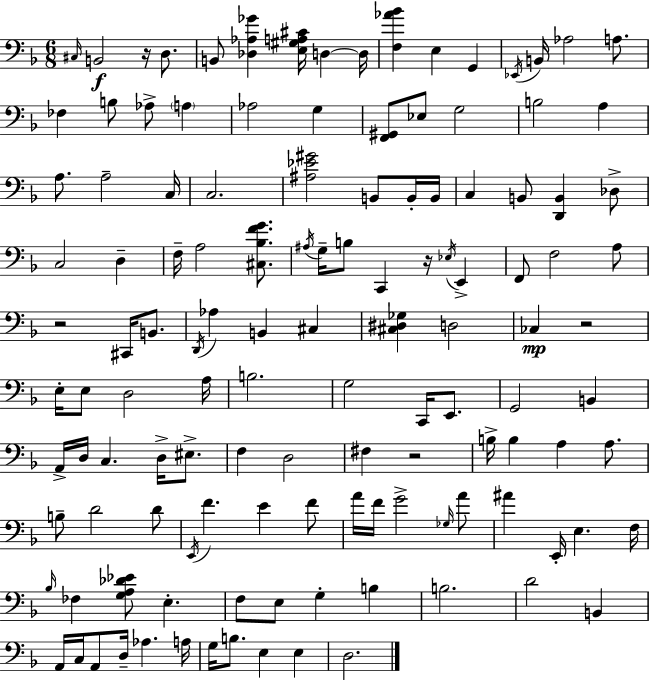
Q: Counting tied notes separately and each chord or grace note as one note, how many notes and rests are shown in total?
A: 126